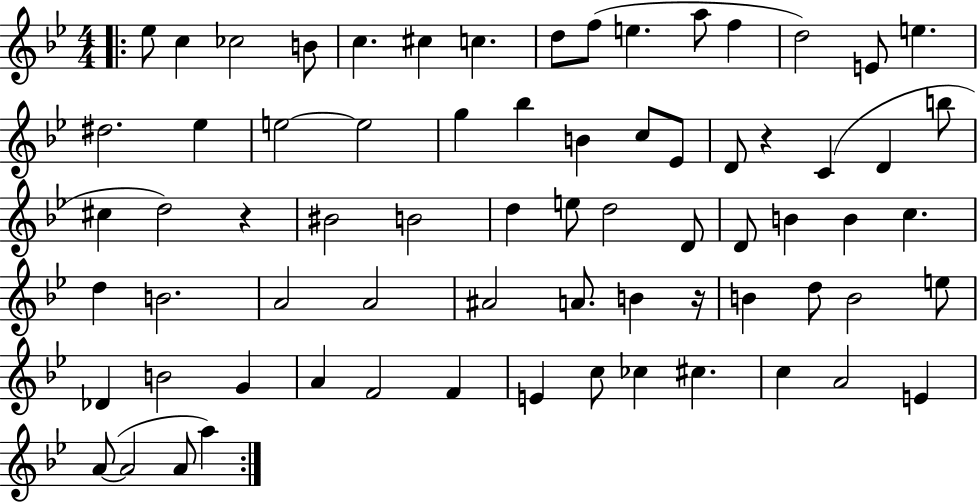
{
  \clef treble
  \numericTimeSignature
  \time 4/4
  \key bes \major
  \repeat volta 2 { \bar ".|:" ees''8 c''4 ces''2 b'8 | c''4. cis''4 c''4. | d''8 f''8( e''4. a''8 f''4 | d''2) e'8 e''4. | \break dis''2. ees''4 | e''2~ e''2 | g''4 bes''4 b'4 c''8 ees'8 | d'8 r4 c'4( d'4 b''8 | \break cis''4 d''2) r4 | bis'2 b'2 | d''4 e''8 d''2 d'8 | d'8 b'4 b'4 c''4. | \break d''4 b'2. | a'2 a'2 | ais'2 a'8. b'4 r16 | b'4 d''8 b'2 e''8 | \break des'4 b'2 g'4 | a'4 f'2 f'4 | e'4 c''8 ces''4 cis''4. | c''4 a'2 e'4 | \break a'8~( a'2 a'8 a''4) | }
}